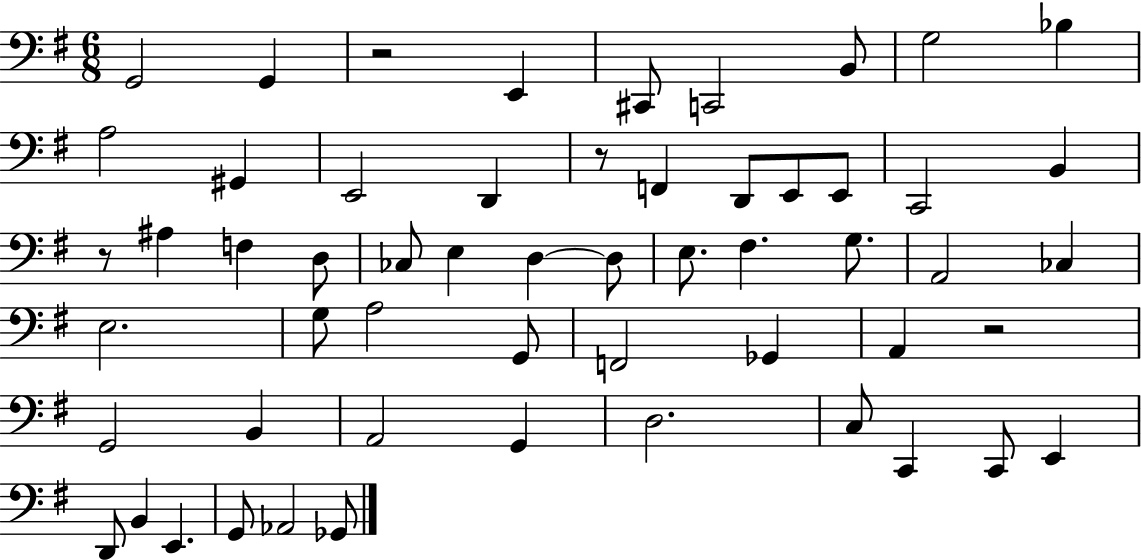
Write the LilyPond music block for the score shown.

{
  \clef bass
  \numericTimeSignature
  \time 6/8
  \key g \major
  g,2 g,4 | r2 e,4 | cis,8 c,2 b,8 | g2 bes4 | \break a2 gis,4 | e,2 d,4 | r8 f,4 d,8 e,8 e,8 | c,2 b,4 | \break r8 ais4 f4 d8 | ces8 e4 d4~ d8 | e8. fis4. g8. | a,2 ces4 | \break e2. | g8 a2 g,8 | f,2 ges,4 | a,4 r2 | \break g,2 b,4 | a,2 g,4 | d2. | c8 c,4 c,8 e,4 | \break d,8 b,4 e,4. | g,8 aes,2 ges,8 | \bar "|."
}